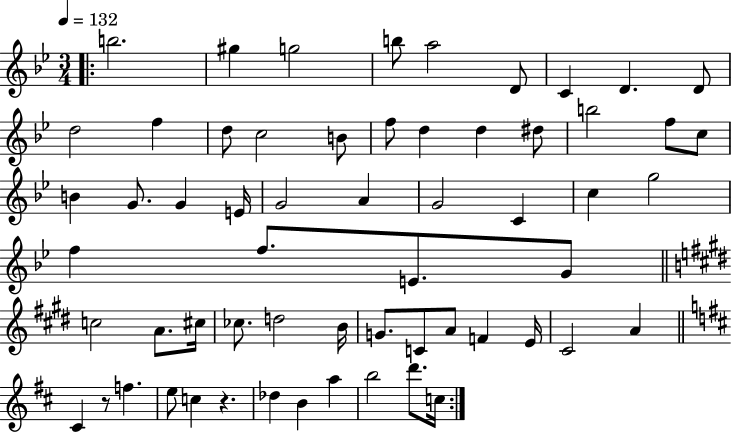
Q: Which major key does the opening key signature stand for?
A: Bb major